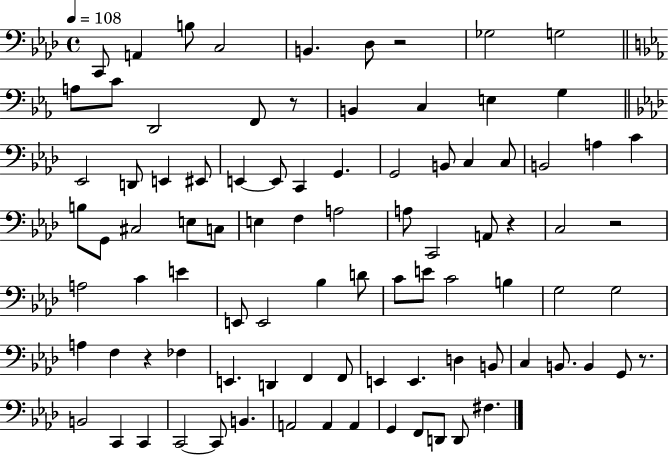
C2/e A2/q B3/e C3/h B2/q. Db3/e R/h Gb3/h G3/h A3/e C4/e D2/h F2/e R/e B2/q C3/q E3/q G3/q Eb2/h D2/e E2/q E#2/e E2/q E2/e C2/q G2/q. G2/h B2/e C3/q C3/e B2/h A3/q C4/q B3/e G2/e C#3/h E3/e C3/e E3/q F3/q A3/h A3/e C2/h A2/e R/q C3/h R/h A3/h C4/q E4/q E2/e E2/h Bb3/q D4/e C4/e E4/e C4/h B3/q G3/h G3/h A3/q F3/q R/q Fb3/q E2/q. D2/q F2/q F2/e E2/q E2/q. D3/q B2/e C3/q B2/e. B2/q G2/e R/e. B2/h C2/q C2/q C2/h C2/e B2/q. A2/h A2/q A2/q G2/q F2/e D2/e D2/e F#3/q.